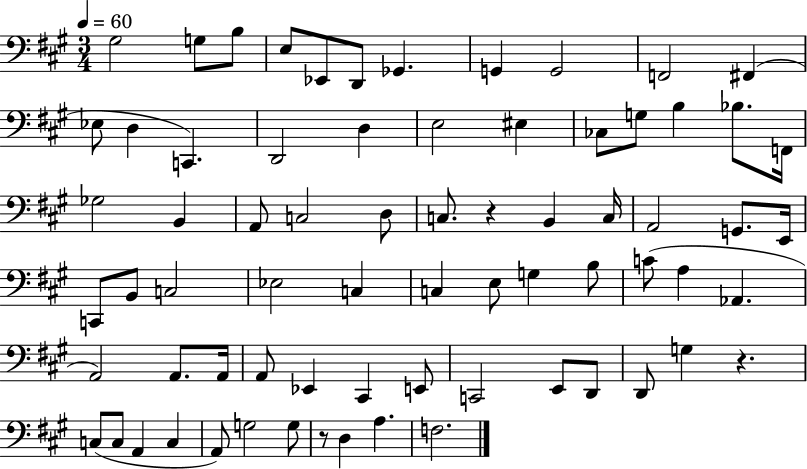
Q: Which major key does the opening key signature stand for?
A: A major